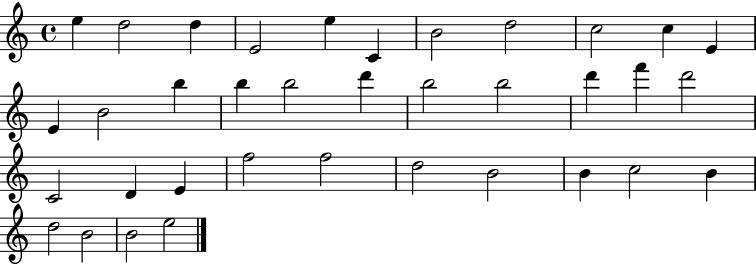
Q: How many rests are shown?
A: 0